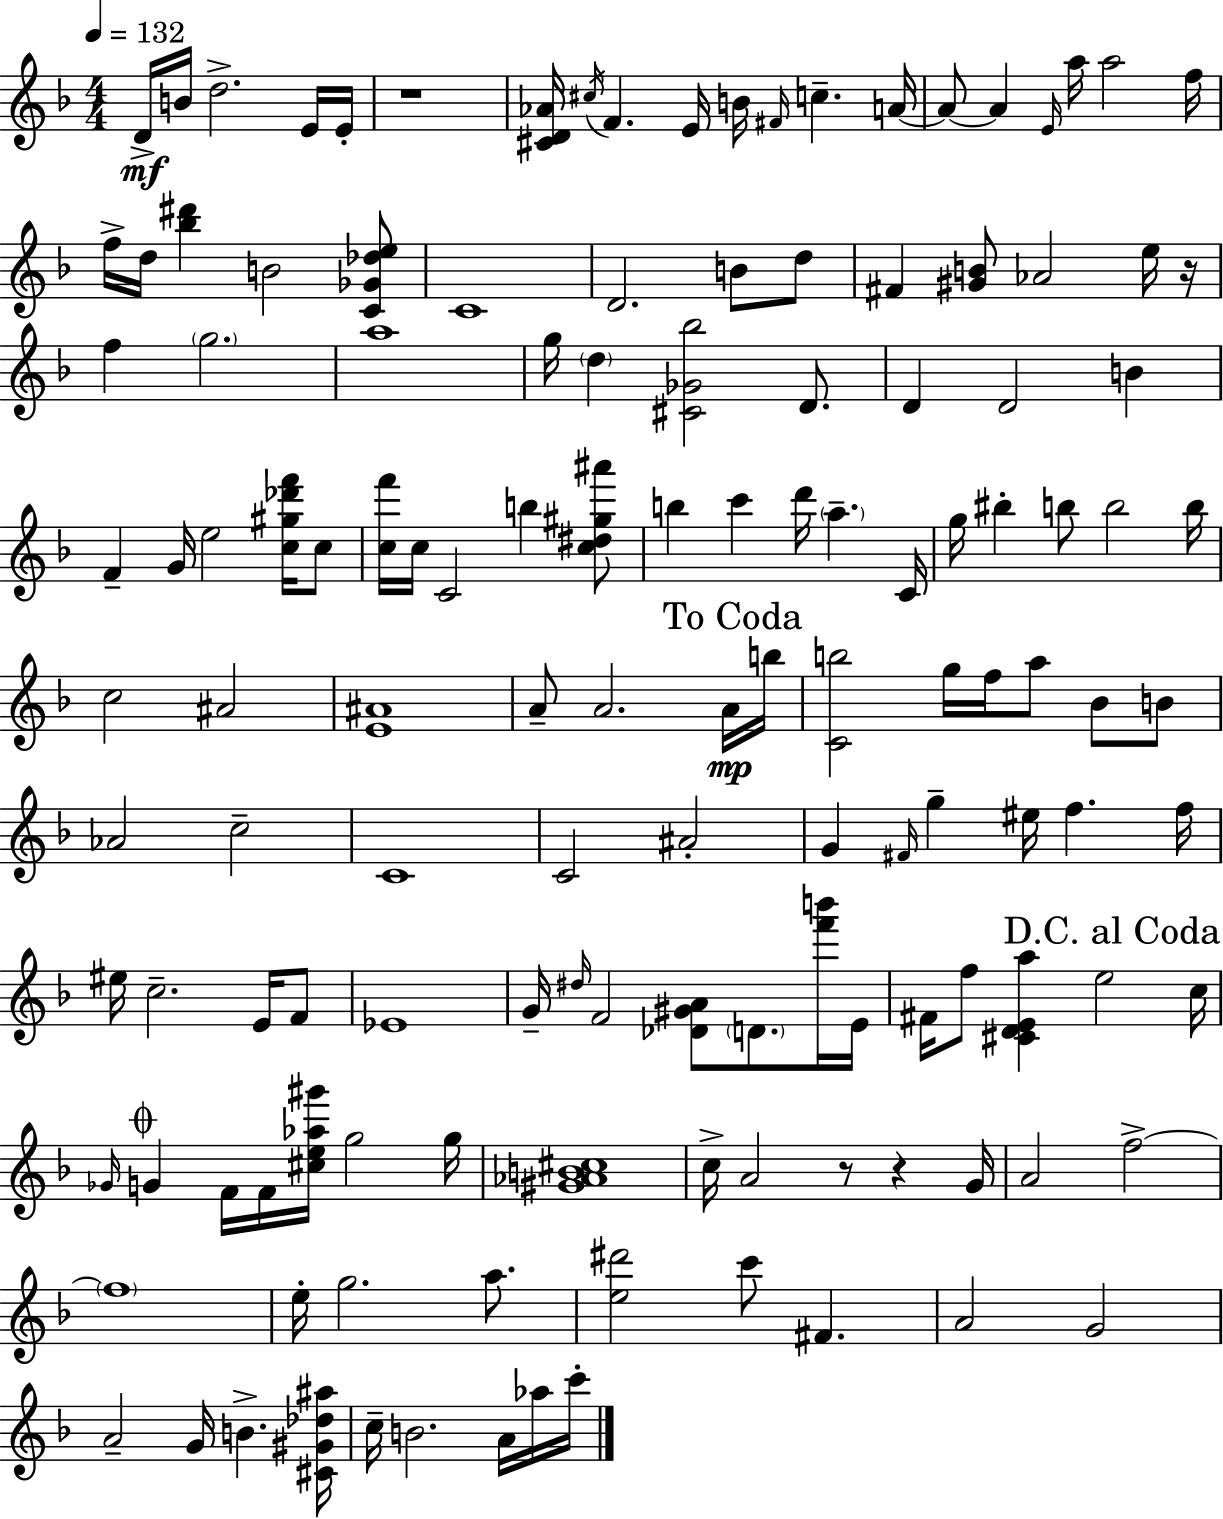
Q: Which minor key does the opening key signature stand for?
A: D minor